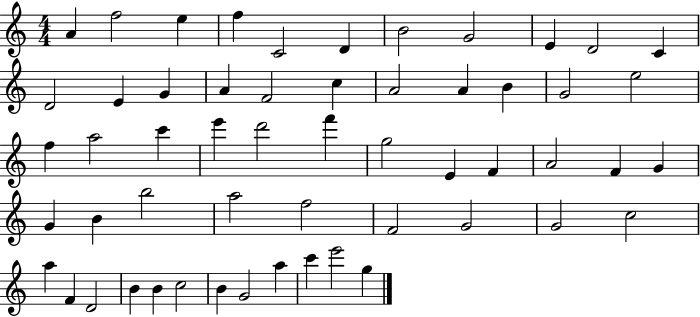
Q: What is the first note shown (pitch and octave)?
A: A4